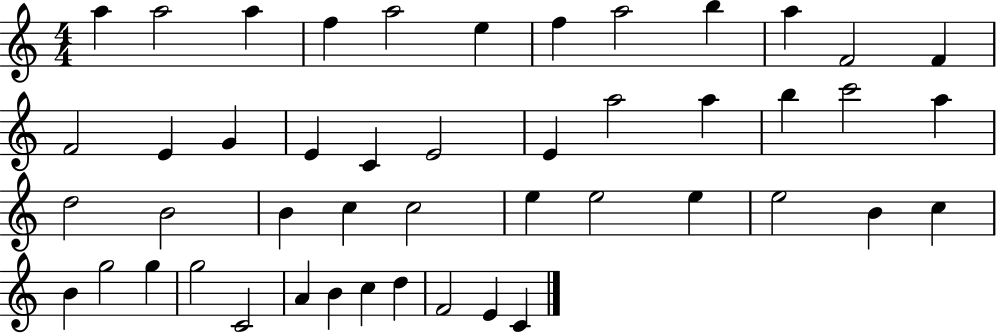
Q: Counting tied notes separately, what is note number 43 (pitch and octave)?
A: C5